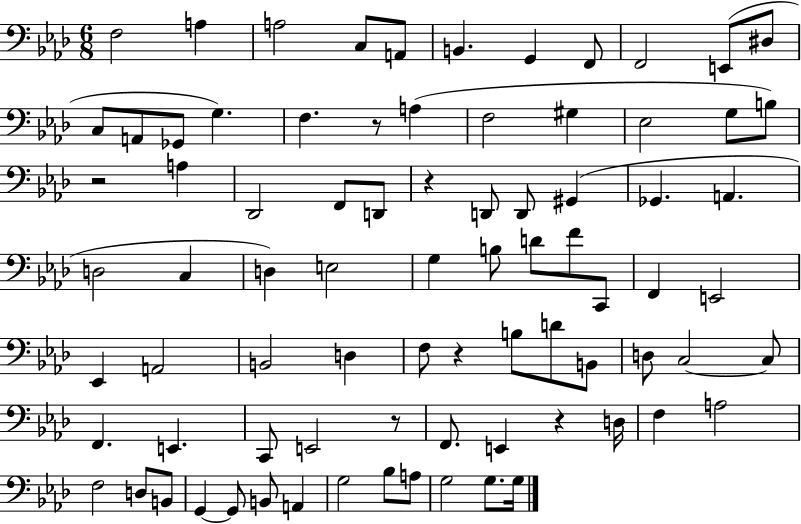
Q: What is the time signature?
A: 6/8